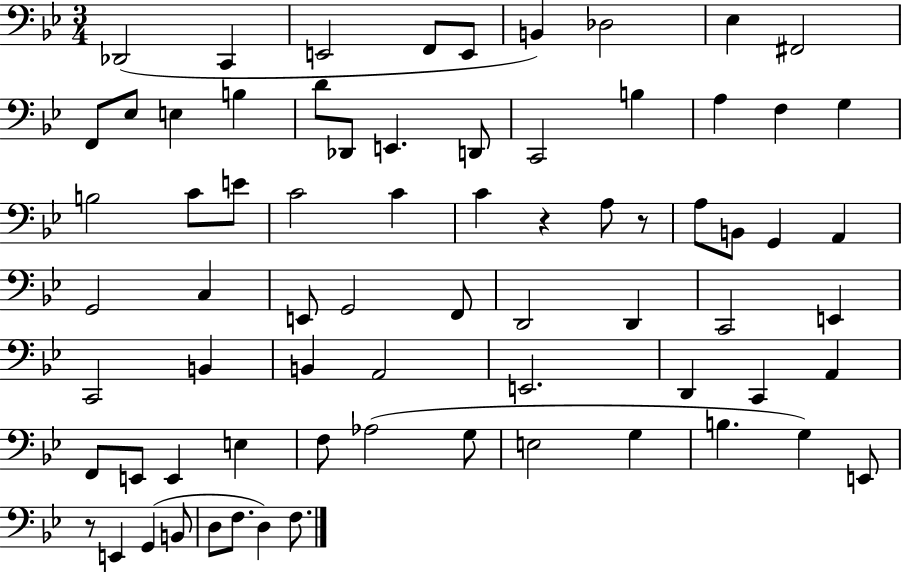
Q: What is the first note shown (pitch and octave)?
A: Db2